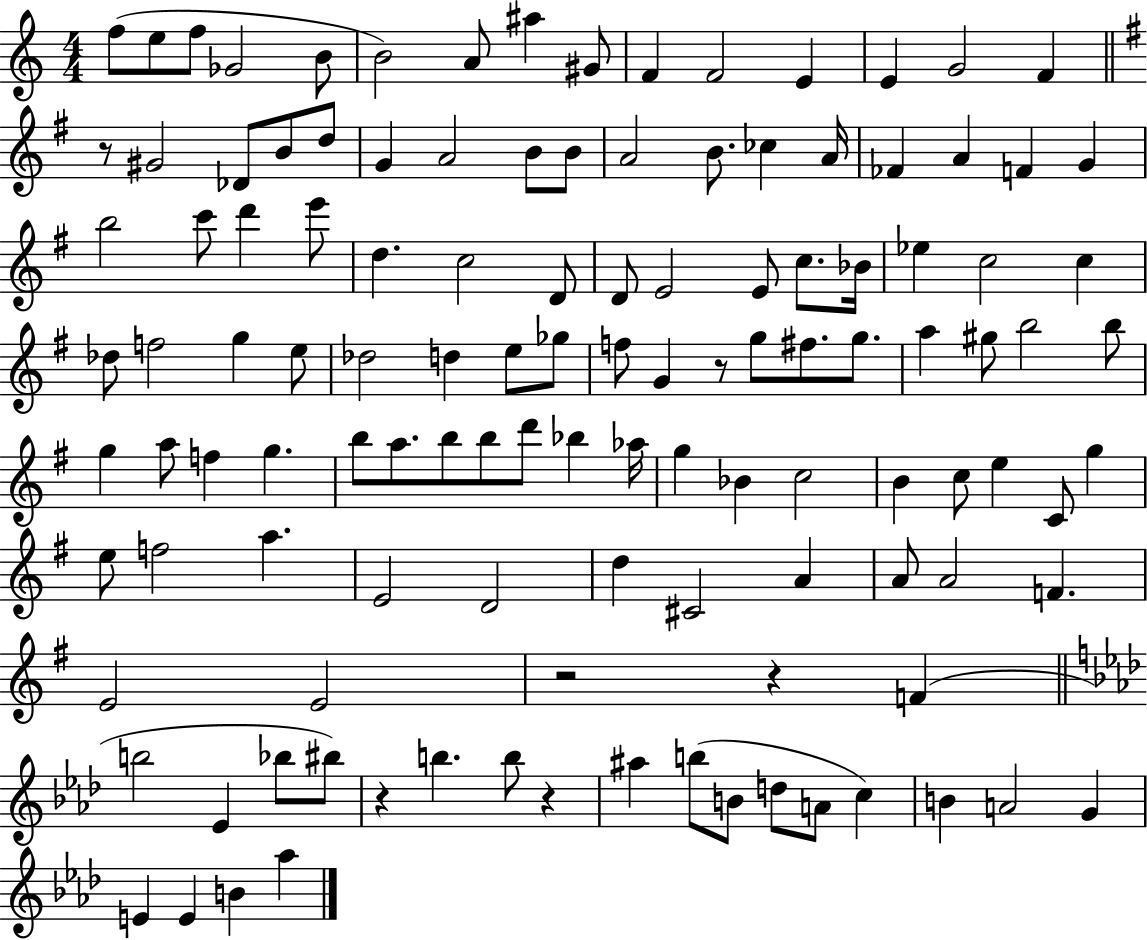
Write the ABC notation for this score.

X:1
T:
M:4/4
L:1/8
K:C
(f e f _G4 B | B4) A ^a2 ^G | F2 F4 E2 | E2 G4 F2 ||
K:G
z ^G4 _D B =d | G2 A4 B B | A4 B3/2 _c2 A/2 | _F2 A2 =F2 G2 |
b4 c' d'2 e' | d3 c4 D | D E4 E c3/2 _B/2 | _e2 c4 c2 |
_d =f4 g2 e | _d4 =d2 e _g | =f G2 z g ^f3/2 g3/2 | a2 ^g b4 b |
g2 a =f2 g3 | b a3/2 b b d' _b2 _a/2 | g2 _B2 c4 | B2 c e2 C g2 |
e =f4 a3 | E4 D4 | d2 ^C4 A2 | A A4 =F3 |
E4 E4 | z4 z2 (=F2 ||
K:Ab
=b4 E2 _b ^b) | z2 =b3 =b z2 | ^a2 (=b =B =d =A c2) | =B2 =A4 G2 |
=E2 =E2 =B2 a2 |]